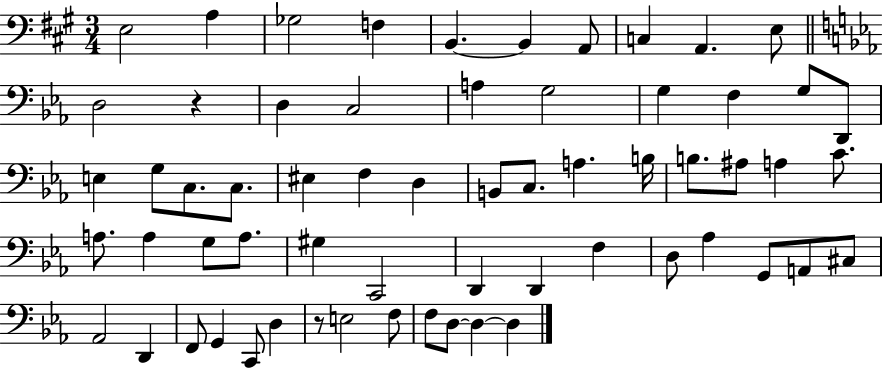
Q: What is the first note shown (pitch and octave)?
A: E3